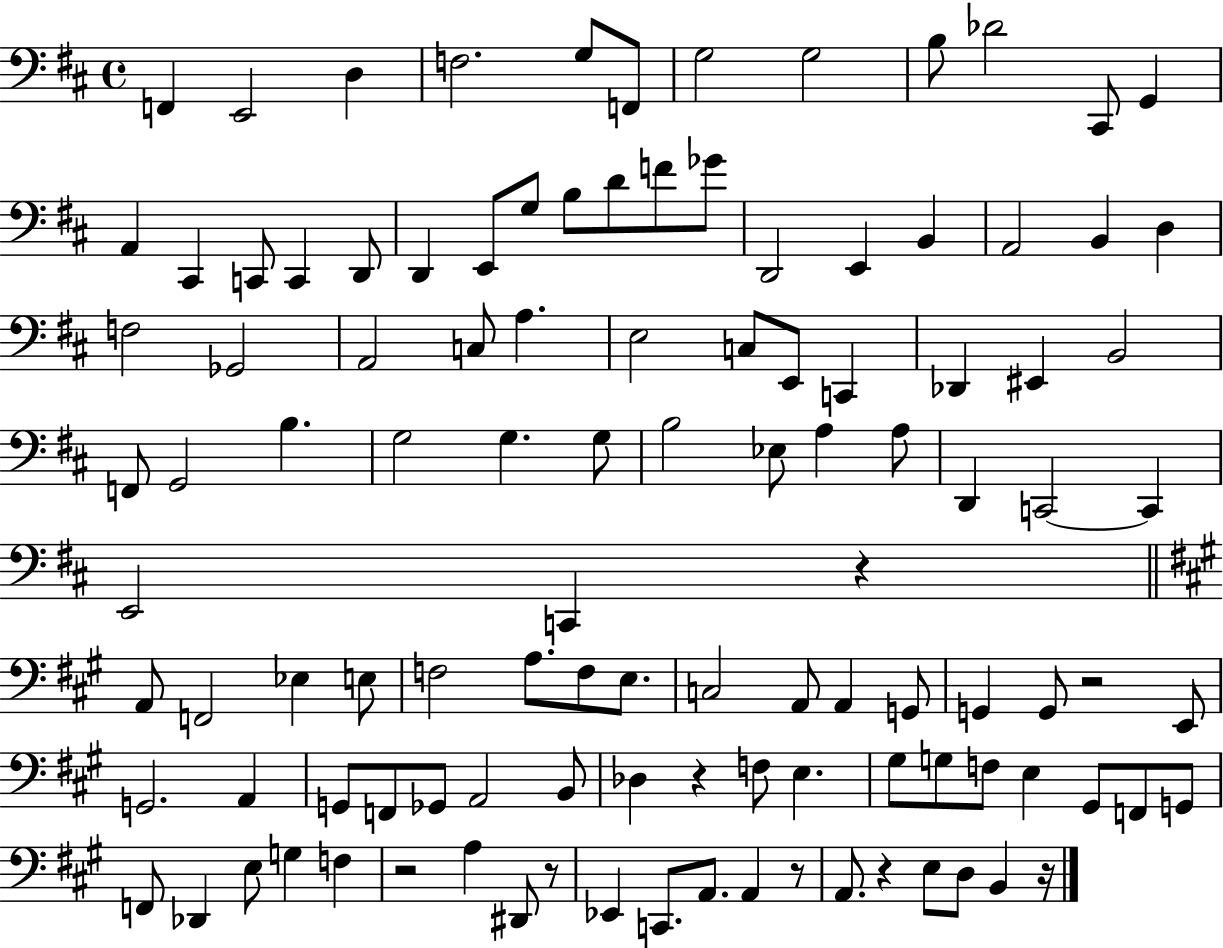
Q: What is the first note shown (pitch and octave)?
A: F2